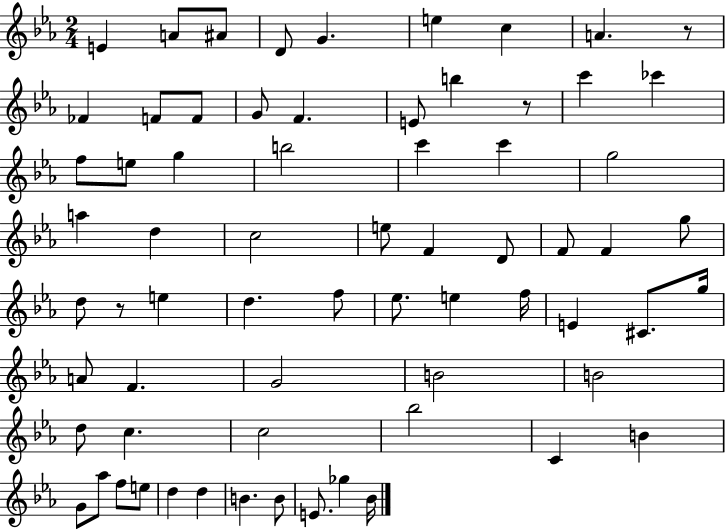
{
  \clef treble
  \numericTimeSignature
  \time 2/4
  \key ees \major
  e'4 a'8 ais'8 | d'8 g'4. | e''4 c''4 | a'4. r8 | \break fes'4 f'8 f'8 | g'8 f'4. | e'8 b''4 r8 | c'''4 ces'''4 | \break f''8 e''8 g''4 | b''2 | c'''4 c'''4 | g''2 | \break a''4 d''4 | c''2 | e''8 f'4 d'8 | f'8 f'4 g''8 | \break d''8 r8 e''4 | d''4. f''8 | ees''8. e''4 f''16 | e'4 cis'8. g''16 | \break a'8 f'4. | g'2 | b'2 | b'2 | \break d''8 c''4. | c''2 | bes''2 | c'4 b'4 | \break g'8 aes''8 f''8 e''8 | d''4 d''4 | b'4. b'8 | e'8. ges''4 bes'16 | \break \bar "|."
}